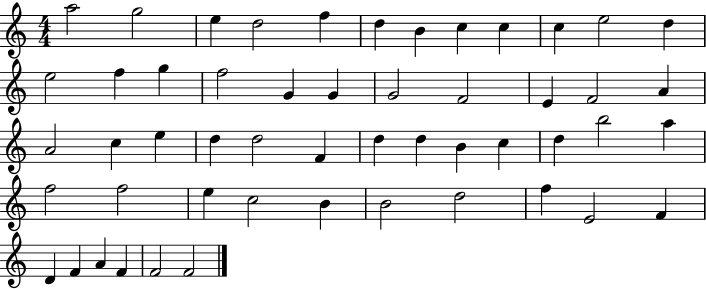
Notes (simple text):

A5/h G5/h E5/q D5/h F5/q D5/q B4/q C5/q C5/q C5/q E5/h D5/q E5/h F5/q G5/q F5/h G4/q G4/q G4/h F4/h E4/q F4/h A4/q A4/h C5/q E5/q D5/q D5/h F4/q D5/q D5/q B4/q C5/q D5/q B5/h A5/q F5/h F5/h E5/q C5/h B4/q B4/h D5/h F5/q E4/h F4/q D4/q F4/q A4/q F4/q F4/h F4/h